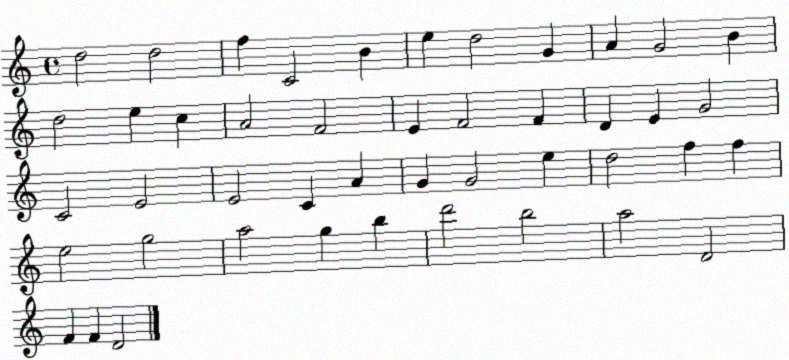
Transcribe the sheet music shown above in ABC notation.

X:1
T:
M:C
L:1/8
K:C
d4 d4 | f2 C4 B2 | e2 d4 G2 | A2 G4 B2 |
d4 e2 c2 | A4 F4 | E2 F4 F2 | D2 E2 G4 |
C4 E4 | E4 C2 A2 | G2 G4 e2 | d4 f2 f2 |
e4 g4 | a4 g2 b2 | d'4 b4 | a4 D4 |
F2 F2 D4 |]